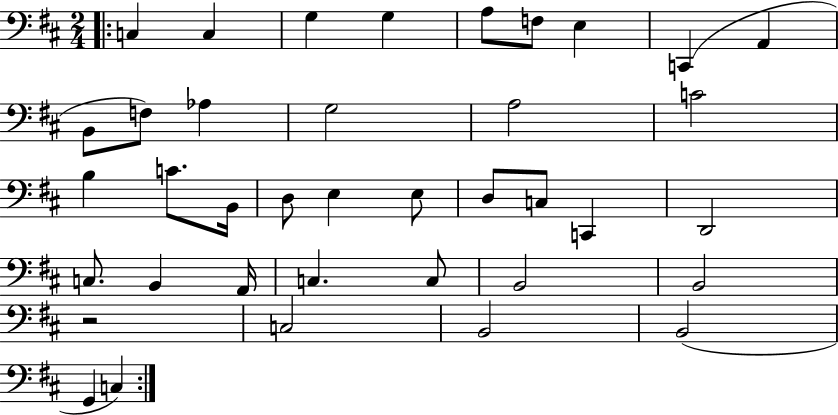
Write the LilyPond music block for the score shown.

{
  \clef bass
  \numericTimeSignature
  \time 2/4
  \key d \major
  \repeat volta 2 { \bar ".|:" c4 c4 | g4 g4 | a8 f8 e4 | c,4( a,4 | \break b,8 f8) aes4 | g2 | a2 | c'2 | \break b4 c'8. b,16 | d8 e4 e8 | d8 c8 c,4 | d,2 | \break c8. b,4 a,16 | c4. c8 | b,2 | b,2 | \break r2 | c2 | b,2 | b,2( | \break g,4 c4) | }
}